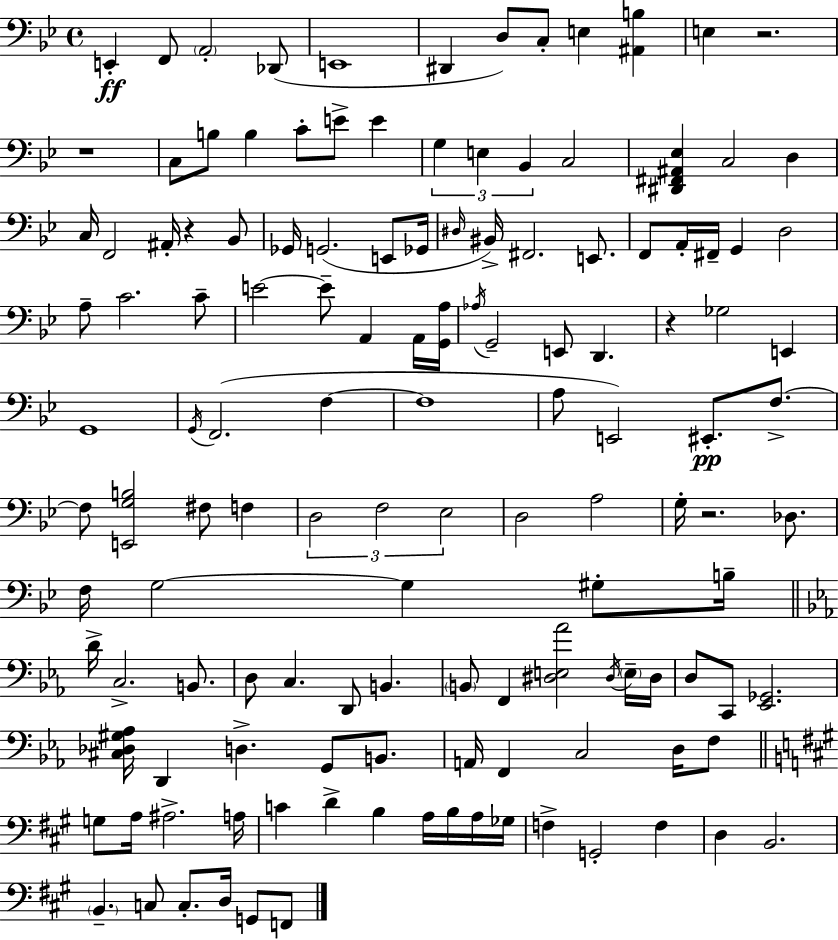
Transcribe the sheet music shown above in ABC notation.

X:1
T:
M:C
L:1/8
K:Gm clef=bass
!ff!.=E,,2 F,, .A,,4 (_D,, | =E,,8 | ^D,,2 =D,) .C, =E,2 [^A,,=B,]2 | =E,2 z6 |
z8 | C, =B, =B,2 .C !accent!=E =E2 | (3G,2 =E,2 B,,2 C,4 | [^D,,^F,,^A,,E,]2 C,4 =D,2 |
C,/2 F,,4 .^A,,/2 z2 B,, | _G,,/2 (=G,,6 =E,, _G,,/2 | {^D,/2} !accent!^B,,/2) ^F,,6 =E,,3/2 | F,, .A,,/2 !tenuto!^F,,/2 G,,2 D,4 |
!tenuto!A, C6 !tenuto!C | =E4- !tenuto!=E A,,2 A,,/2 [G,,A,]/2 | {/_A,/2} !tenuto!G,,4 =E,, D,,3 | z2 _G,4 =E,,2 |
G,,8 | {/G,,/2} (F,,6 F,2- | F,8 | A, =E,,4) !pp!.^E,,3/2 !accent!F,3/2- |
F, [=E,,G,=B,]4 ^F, =F,2 | (3D,4 F,4 E,4 | D,4 A,4 | .G,/2 z6 _D,3/2 |
F,/2 G,4- G,2 .^G, !tenuto!=B,/2 ||
K:Eb clef=bass
!accent!D/2 !accent!C,6 =B,,3/2 | D, C,3 D,, =B,,3 | =B,, F,,2 [^D,=E,A]4 {/^D,/2} !tenuto!=E,/2 ^D,/2 | D, C,, [E,,_G,,]6 |
[^C,_D,^G,A,]/2 =D,,2 !accent!=D,3 =G,, =B,,3/2 | =A,,/2 F,,2 C,4 D,/2 F, ||
K:A clef=bass
=G, A,/2 !accent!^A,6 =A,/2 | =C2 !accent!D2 B,2 A,/2 B,/2 A,/2 _G,/2 | !accent!=F,2 .=G,,4 =F,2 | D,2 B,,6 |
!tenuto!B,,3 =C, .=C,3/2 D,/2 =G,, =F,, |]